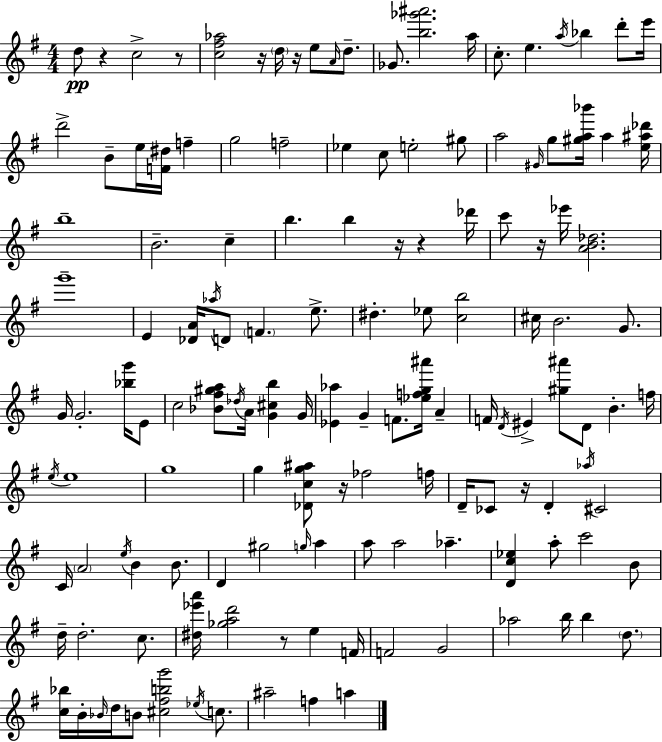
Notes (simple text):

D5/e R/q C5/h R/e [C5,F#5,Ab5]/h R/s D5/s R/s E5/e {A4/s} D5/e. Gb4/e. [B5,Gb6,A#6]/h. A5/s C5/e. E5/q. {A5/s} Bb5/q D6/e E6/s D6/h B4/e E5/s [F4,D#5]/s F5/q G5/h F5/h Eb5/q C5/e E5/h G#5/e A5/h {G#4/s} G5/e [G#5,A5,Bb6]/s A5/q [E5,A#5,Db6]/s B5/w B4/h. C5/q B5/q. B5/q R/s R/q Db6/s C6/e R/s Eb6/s [A4,B4,Db5]/h. G6/w E4/q [Db4,A4]/s {Ab5/s} D4/e F4/q. E5/e. D#5/q. Eb5/e [C5,B5]/h C#5/s B4/h. G4/e. G4/s G4/h. [Bb5,G6]/s E4/e C5/h [Bb4,F#5,G#5,A5]/e {Db5/s} A4/s [G4,C#5,B5]/q G4/s [Eb4,Ab5]/q G4/q F4/e. [Eb5,F5,G5,A#6]/s A4/q F4/s {D4/s} E#4/q [G#5,A#6]/e D4/e B4/q. F5/s {E5/s} E5/w G5/w G5/q [Db4,C5,G5,A#5]/e R/s Fb5/h F5/s D4/s Cb4/e R/s D4/q {Ab5/s} C#4/h C4/s A4/h {E5/s} B4/q B4/e. D4/q G#5/h {G5/s} A5/q A5/e A5/h Ab5/q. [D4,C5,Eb5]/q A5/e C6/h B4/e D5/s D5/h. C5/e. [D#5,Eb6,A6]/s [Gb5,A5,D6]/h R/e E5/q F4/s F4/h G4/h Ab5/h B5/s B5/q D5/e. [C5,Bb5]/s B4/s {Bb4/s} D5/s B4/e [C#5,F#5,B5,G6]/h {Eb5/s} C5/e. A#5/h F5/q A5/q